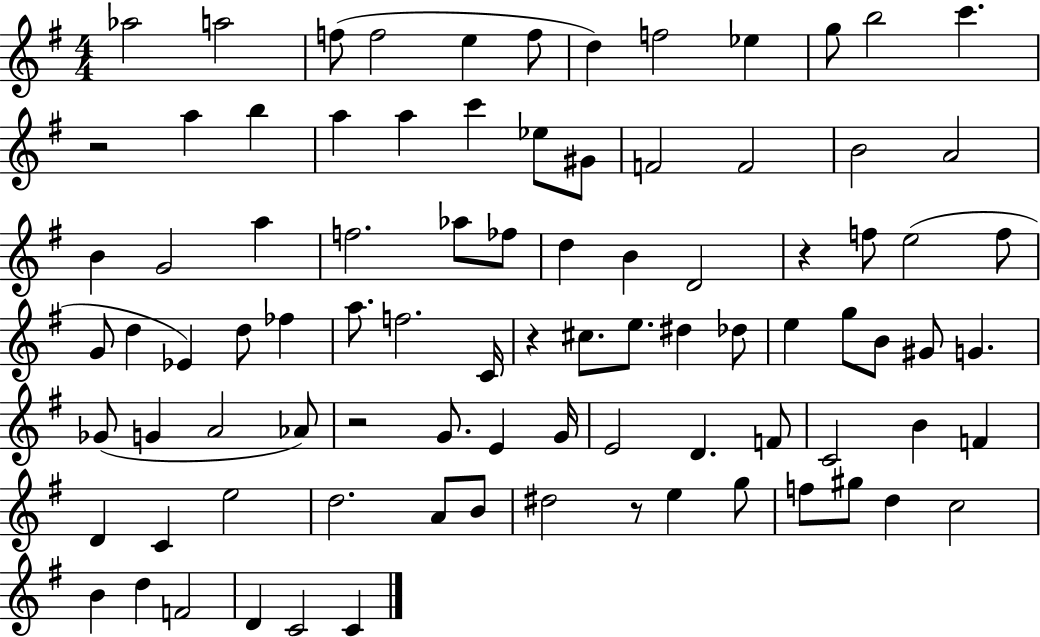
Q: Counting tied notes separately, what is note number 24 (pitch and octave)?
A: B4